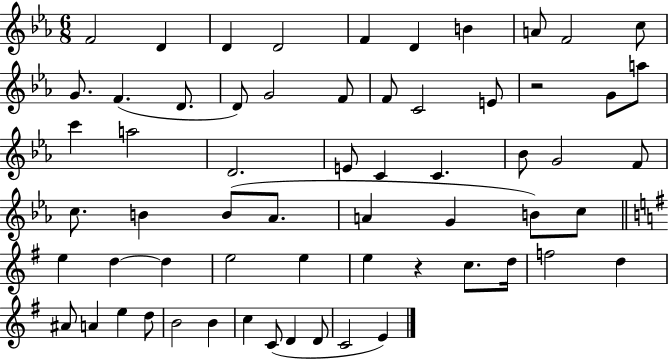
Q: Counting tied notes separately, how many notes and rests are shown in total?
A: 62